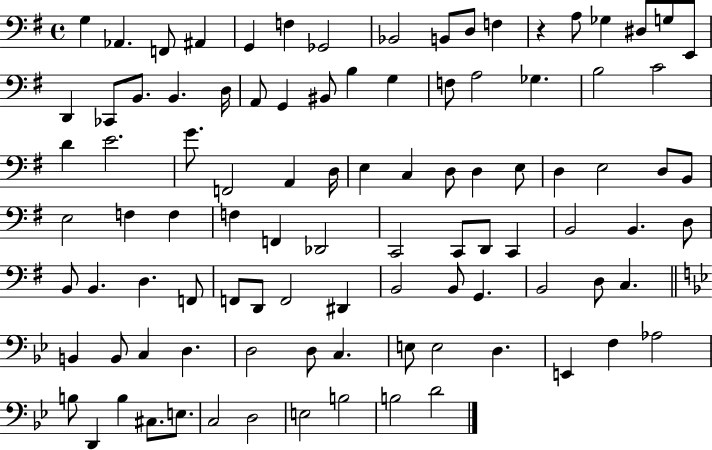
{
  \clef bass
  \time 4/4
  \defaultTimeSignature
  \key g \major
  g4 aes,4. f,8 ais,4 | g,4 f4 ges,2 | bes,2 b,8 d8 f4 | r4 a8 ges4 dis8 g8 e,8 | \break d,4 ces,8 b,8. b,4. d16 | a,8 g,4 bis,8 b4 g4 | f8 a2 ges4. | b2 c'2 | \break d'4 e'2. | g'8. f,2 a,4 d16 | e4 c4 d8 d4 e8 | d4 e2 d8 b,8 | \break e2 f4 f4 | f4 f,4 des,2 | c,2 c,8 d,8 c,4 | b,2 b,4. d8 | \break b,8 b,4. d4. f,8 | f,8 d,8 f,2 dis,4 | b,2 b,8 g,4. | b,2 d8 c4. | \break \bar "||" \break \key bes \major b,4 b,8 c4 d4. | d2 d8 c4. | e8 e2 d4. | e,4 f4 aes2 | \break b8 d,4 b4 cis8. e8. | c2 d2 | e2 b2 | b2 d'2 | \break \bar "|."
}